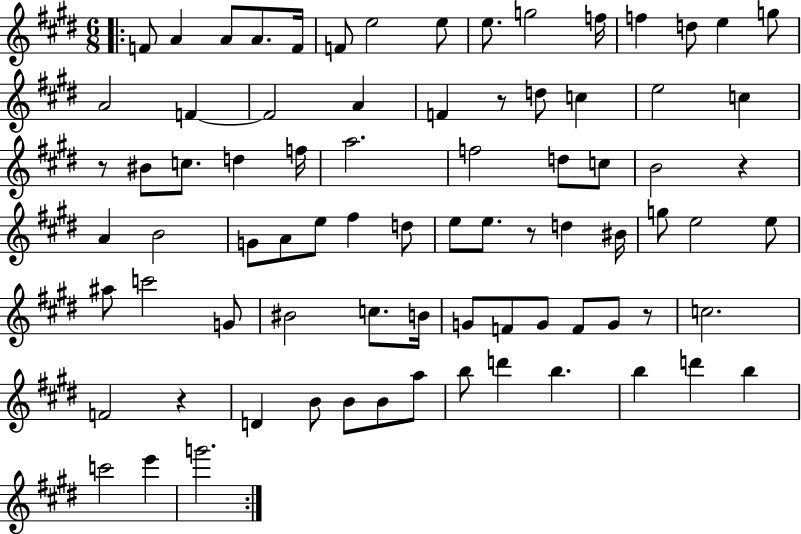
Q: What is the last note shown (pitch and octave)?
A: G6